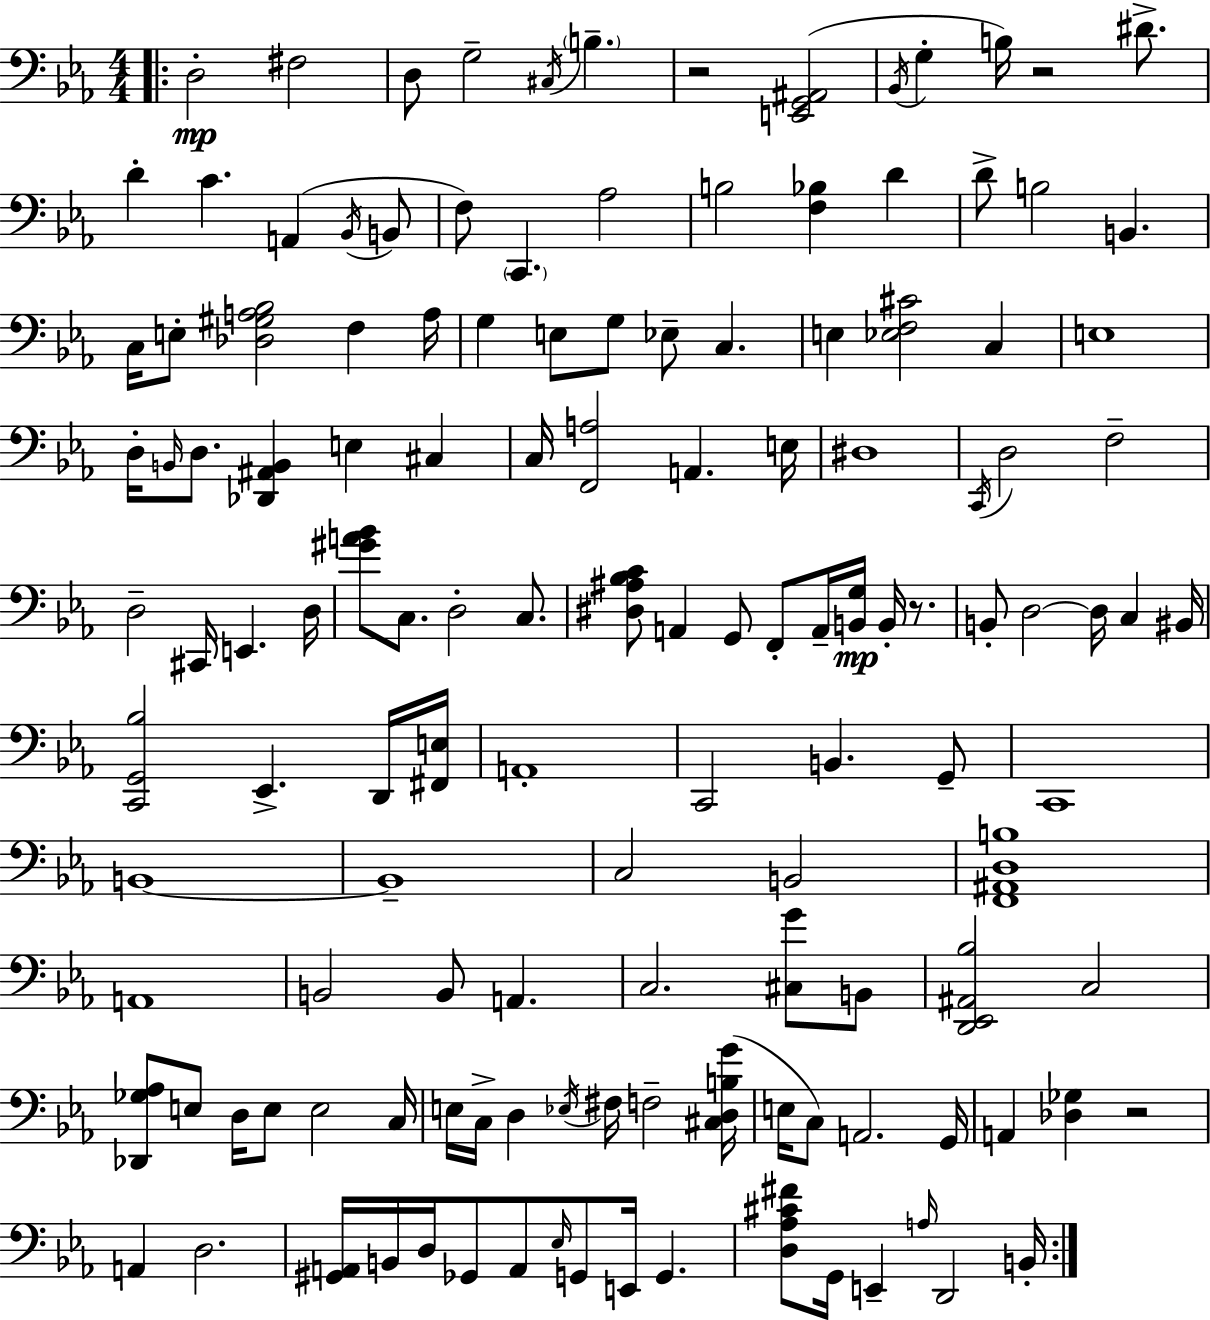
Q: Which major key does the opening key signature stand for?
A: Eb major